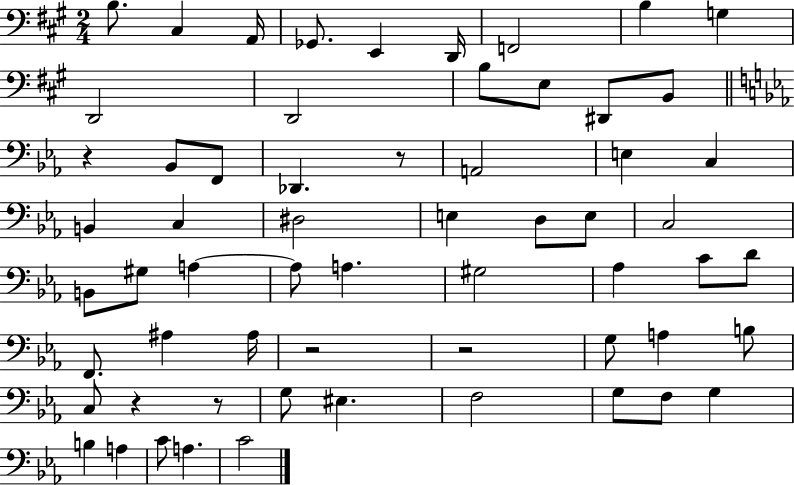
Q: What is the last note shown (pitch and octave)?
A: C4